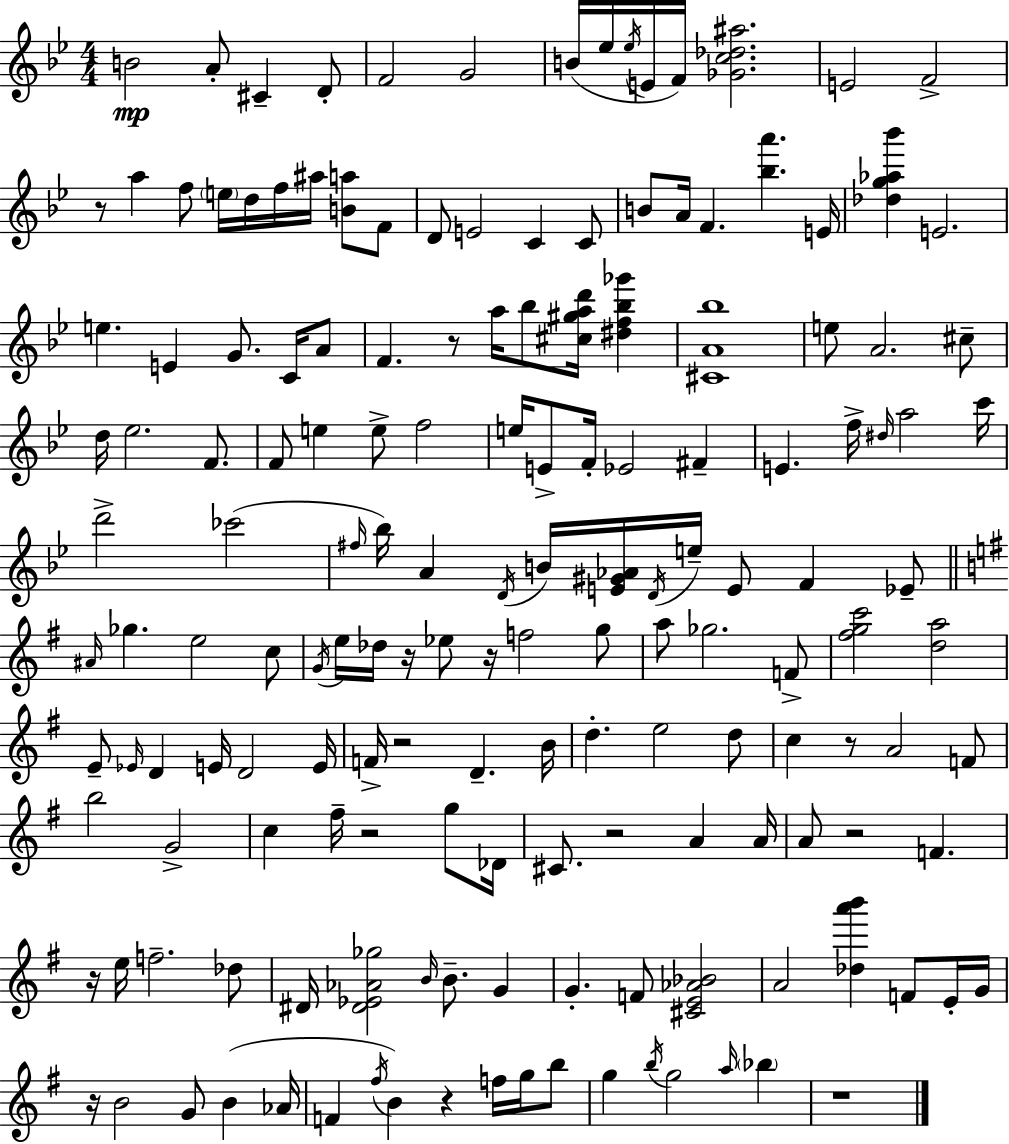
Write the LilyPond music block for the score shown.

{
  \clef treble
  \numericTimeSignature
  \time 4/4
  \key g \minor
  b'2\mp a'8-. cis'4-- d'8-. | f'2 g'2 | b'16( ees''16 \acciaccatura { ees''16 } e'16 f'16) <ges' c'' des'' ais''>2. | e'2 f'2-> | \break r8 a''4 f''8 \parenthesize e''16 d''16 f''16 ais''16 <b' a''>8 f'8 | d'8 e'2 c'4 c'8 | b'8 a'16 f'4. <bes'' a'''>4. e'16 | <des'' g'' aes'' bes'''>4 e'2. | \break e''4. e'4 g'8. c'16 a'8 | f'4. r8 a''16 bes''8 <cis'' gis'' a'' d'''>16 <dis'' f'' bes'' ges'''>4 | <cis' a' bes''>1 | e''8 a'2. cis''8-- | \break d''16 ees''2. f'8. | f'8 e''4 e''8-> f''2 | e''16 e'8-> f'16-. ees'2 fis'4-- | e'4. f''16-> \grace { dis''16 } a''2 c'''16 | \break d'''2-> ces'''2( | \grace { fis''16 } bes''16) a'4 \acciaccatura { d'16 } b'16 <e' gis' aes'>16 \acciaccatura { d'16 } e''16-- e'8 f'4 ees'8-- | \bar "||" \break \key g \major \grace { ais'16 } ges''4. e''2 c''8 | \acciaccatura { g'16 } e''16 des''16 r16 ees''8 r16 f''2 g''8 | a''8 ges''2. f'8-> | <fis'' g'' c'''>2 <d'' a''>2 | \break e'8-- \grace { ees'16 } d'4 e'16 d'2 e'16 | f'16-> r2 d'4.-- b'16 | d''4.-. e''2 d''8 | c''4 r8 a'2 f'8 | \break b''2 g'2-> | c''4 fis''16-- r2 g''8 des'16 | cis'8. r2 a'4 a'16 | a'8 r2 f'4. | \break r16 e''16 f''2.-- des''8 | dis'16 <dis' ees' aes' ges''>2 \grace { b'16 } b'8.-- g'4 | g'4.-. f'8 <cis' e' aes' bes'>2 | a'2 <des'' a''' b'''>4 f'8 e'16-. g'16 | \break r16 b'2 g'8 b'4( aes'16 | f'4 \acciaccatura { fis''16 } b'4) r4 f''16 g''16 b''8 | g''4 \acciaccatura { b''16 } g''2 \grace { a''16 } \parenthesize bes''4 | r1 | \break \bar "|."
}